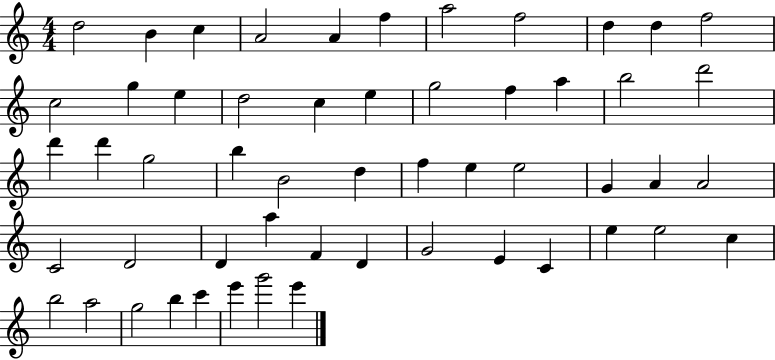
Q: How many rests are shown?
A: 0